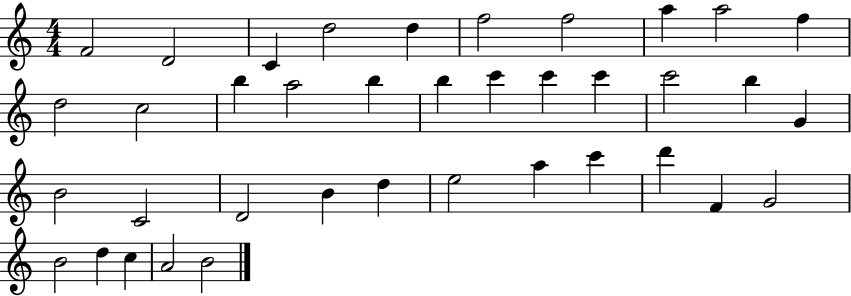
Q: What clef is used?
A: treble